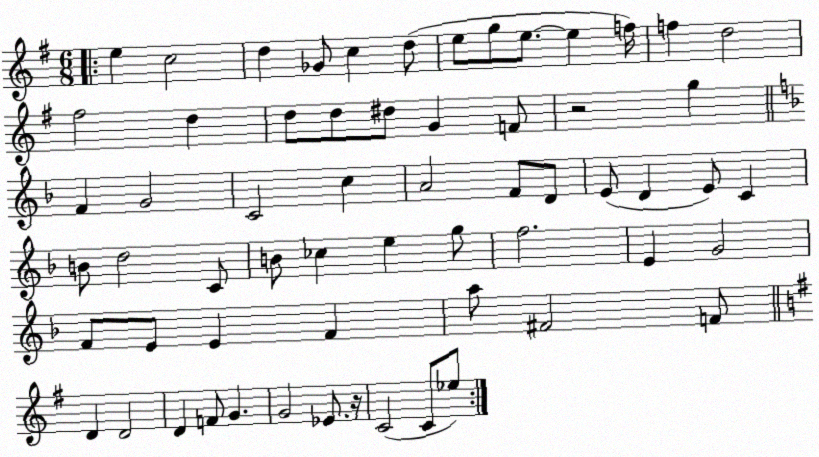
X:1
T:
M:6/8
L:1/8
K:G
|: e2 c4 | d2 _G c2 (d | e g e3/2- e2 =f/2) | =f2 d4 |
f4 d2 | d d ^d G2 =F | z4 g2 ||
K:F
F2 G4 | C4 c2 | A4 F D | (E D2 E) C2 |
=B d4 C | =B _c2 e2 g | f6 | E2 G4 |
F E E2 F2 | a ^F4 =F ||
K:G
D2 D4 | D2 =F G3 | G4 _E3/2 z/2 | (C4 C _e) :|